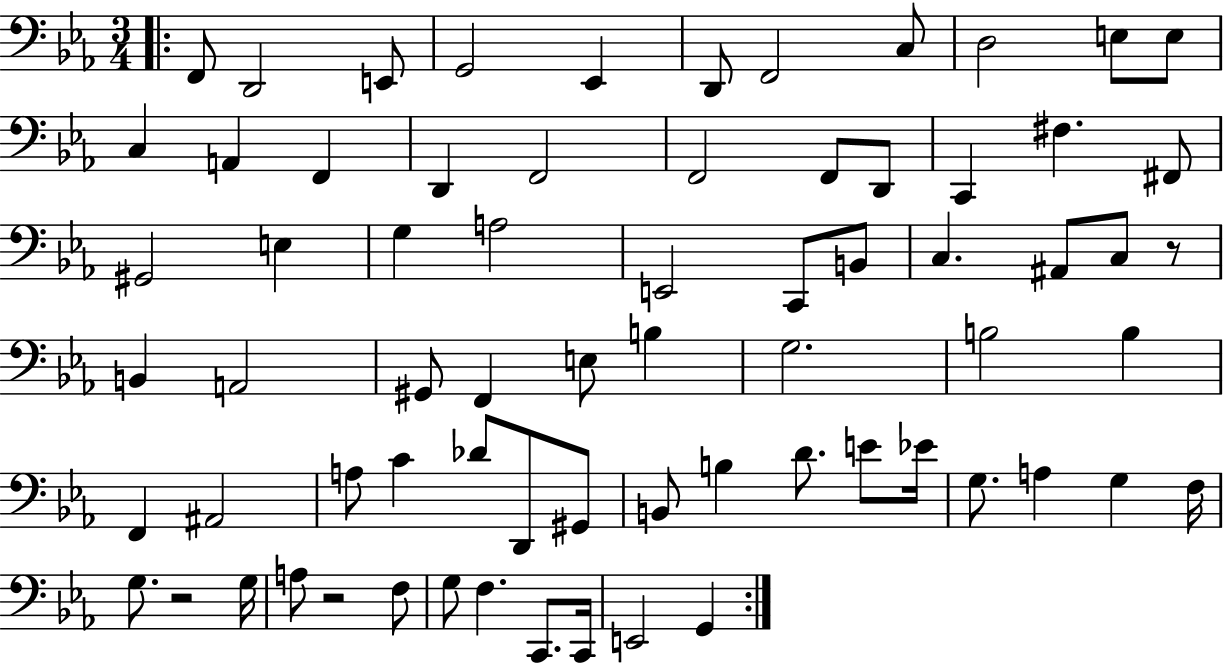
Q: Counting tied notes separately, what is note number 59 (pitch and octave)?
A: G3